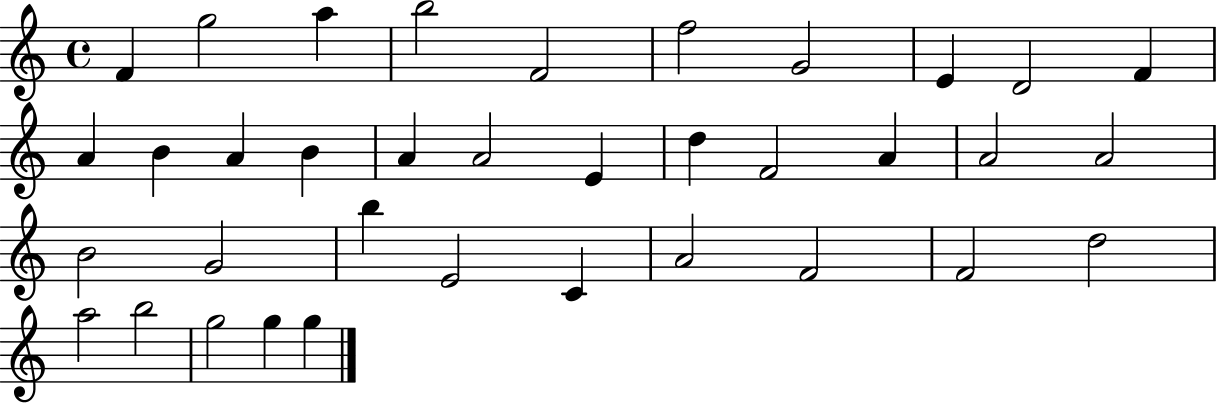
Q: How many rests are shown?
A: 0